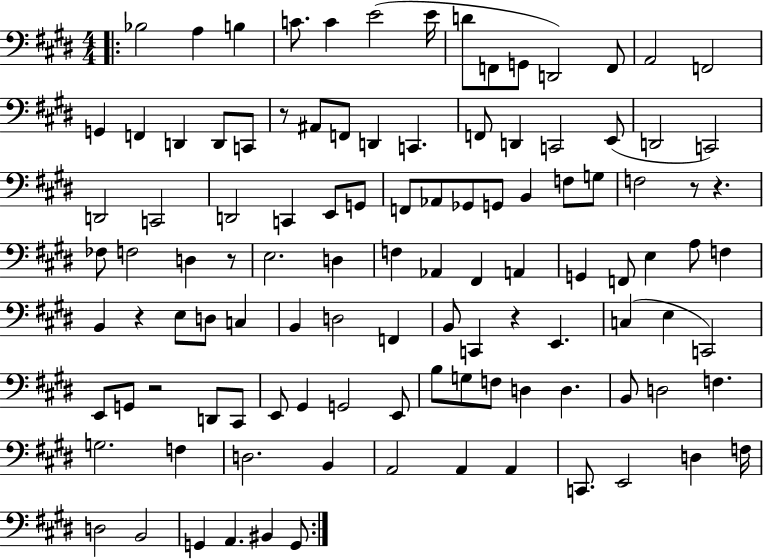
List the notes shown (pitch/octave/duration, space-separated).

Bb3/h A3/q B3/q C4/e. C4/q E4/h E4/s D4/e F2/e G2/e D2/h F2/e A2/h F2/h G2/q F2/q D2/q D2/e C2/e R/e A#2/e F2/e D2/q C2/q. F2/e D2/q C2/h E2/e D2/h C2/h D2/h C2/h D2/h C2/q E2/e G2/e F2/e Ab2/e Gb2/e G2/e B2/q F3/e G3/e F3/h R/e R/q. Fb3/e F3/h D3/q R/e E3/h. D3/q F3/q Ab2/q F#2/q A2/q G2/q F2/e E3/q A3/e F3/q B2/q R/q E3/e D3/e C3/q B2/q D3/h F2/q B2/e C2/q R/q E2/q. C3/q E3/q C2/h E2/e G2/e R/h D2/e C#2/e E2/e G#2/q G2/h E2/e B3/e G3/e F3/e D3/q D3/q. B2/e D3/h F3/q. G3/h. F3/q D3/h. B2/q A2/h A2/q A2/q C2/e. E2/h D3/q F3/s D3/h B2/h G2/q A2/q. B#2/q G2/e